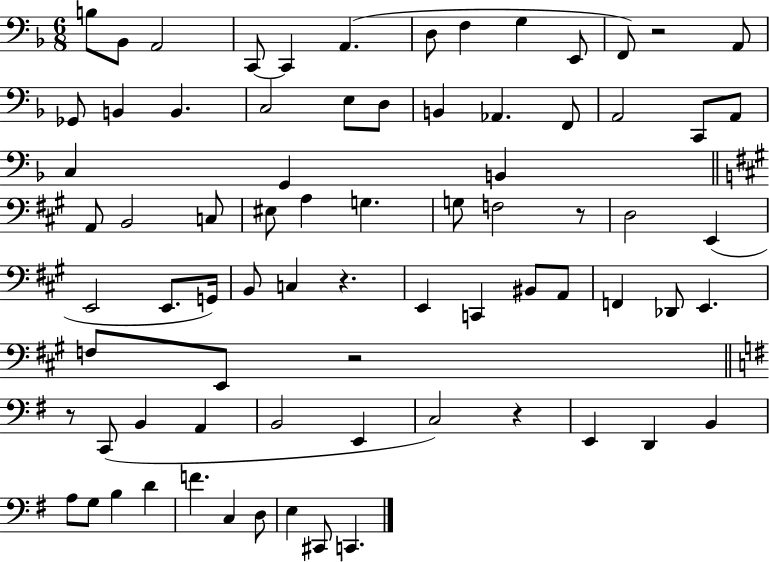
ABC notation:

X:1
T:
M:6/8
L:1/8
K:F clef=bass
=B, _B,, A,,4 | C,,- C,,2 (A,,3 | D, F,2 G,2 E,, | F,,) z4 A,, |
_G,, =B,,2 =B,,3 | C,4 E, D, | =B,,2 _A,,3 F,, | A,,4 C,, A,, |
C,2 G,,2 =B,,2 ||
K:A clef=bass
A,, B,,4 =C, | ^E, A,2 =G,3 | =G, =F,4 z | D,4 (E,,2 |
E,,4 E,,3/2 =G,,/2) | B,, =C,2 z3 | E,,2 =C,,2 ^B,, A,, | =F,,2 _D,, E,,3 |
=F, E,, z4 ||
K:G clef=bass
z (C,, B,,2 A,,2 | B,,4 E,,2 | C,4) z2 | E,,2 D,,2 B,,2 |
A, G, B,2 D2 | =F3 C,2 D, | E,2 ^C,, =C,,3 |]